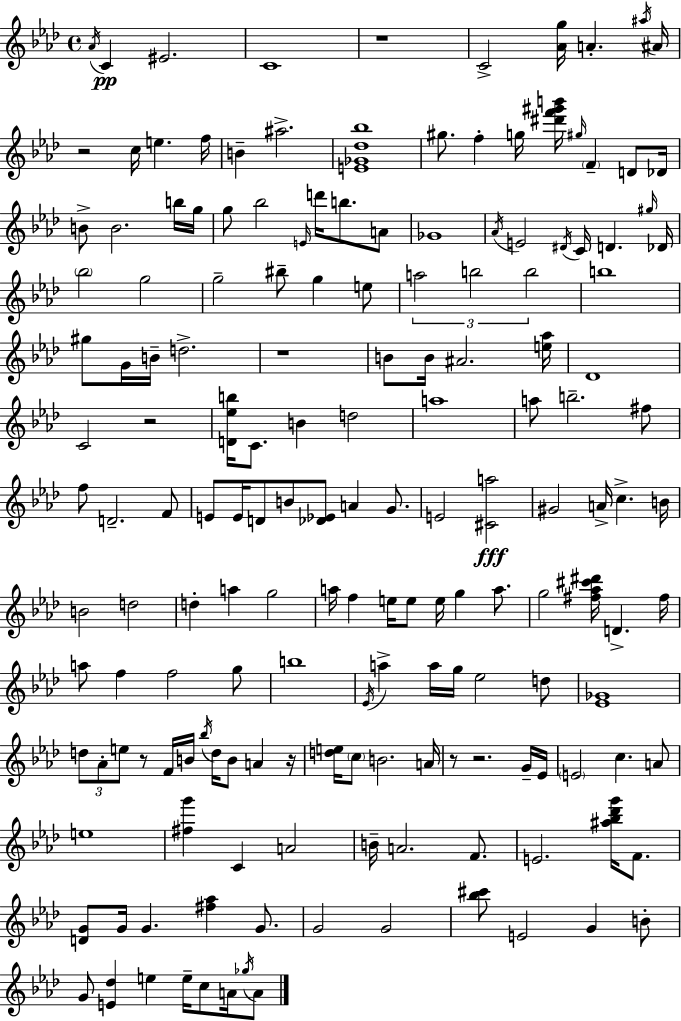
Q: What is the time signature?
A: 4/4